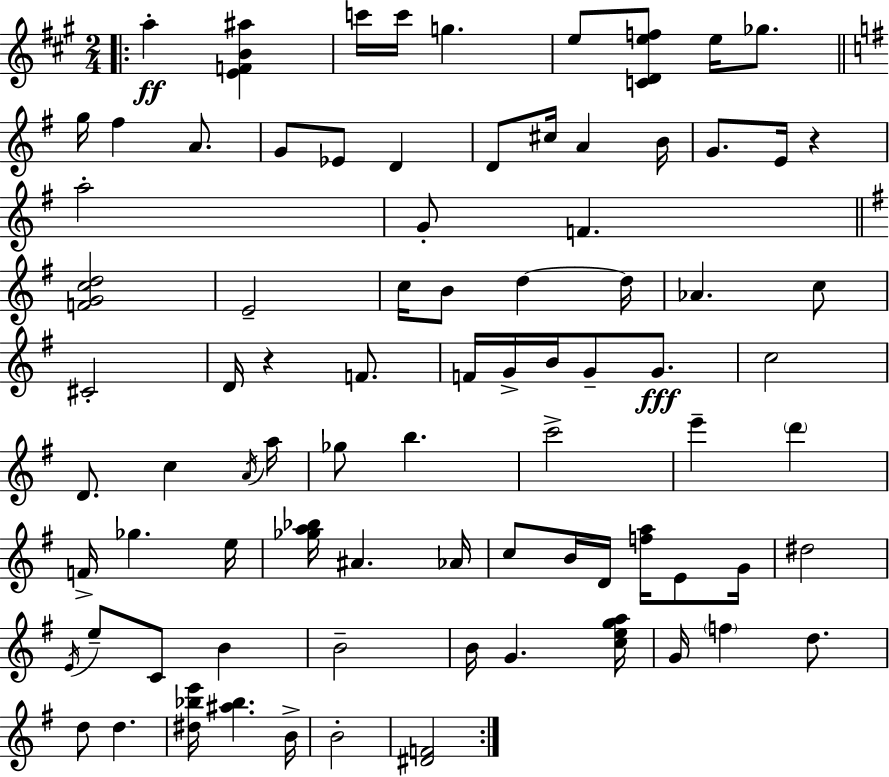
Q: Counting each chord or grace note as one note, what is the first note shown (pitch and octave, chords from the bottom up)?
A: A5